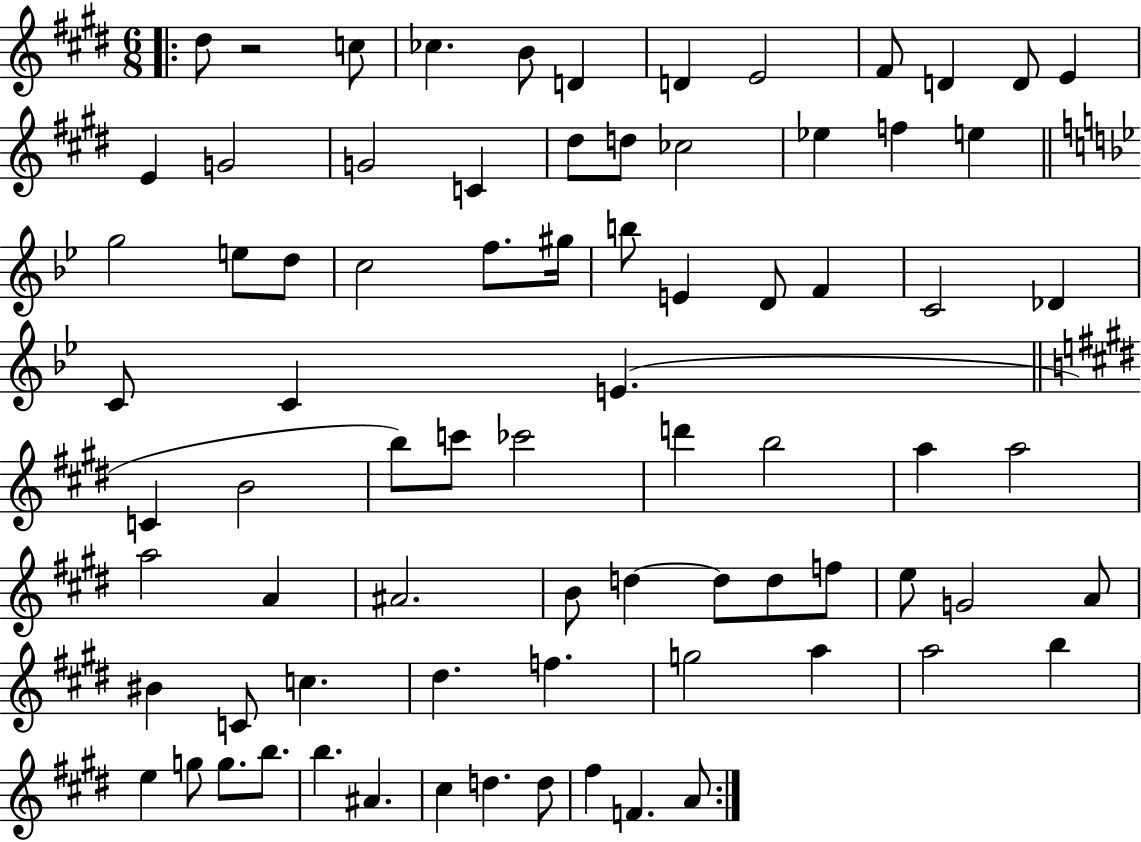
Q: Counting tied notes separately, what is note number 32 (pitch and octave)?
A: C4